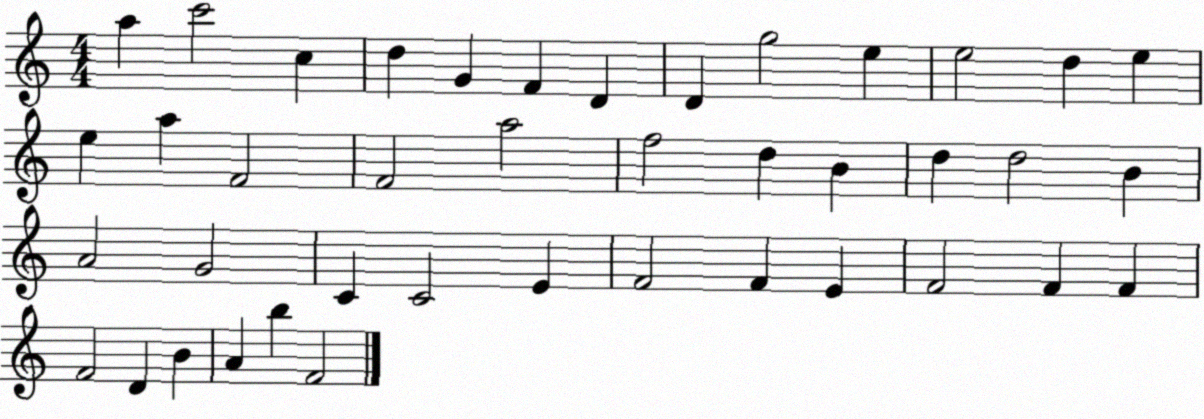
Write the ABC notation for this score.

X:1
T:
M:4/4
L:1/8
K:C
a2 c'4 c2 | d2 G2 F2 D2 | D2 g4 e2 | e4 d2 e2 |
e2 a2 F4 | F4 a4 | f4 d2 B2 | d2 d4 B2 |
A4 G4 | C2 C4 E2 | F4 F2 E2 | F4 F2 F2 |
F4 D2 B2 | A2 b2 F4 |]